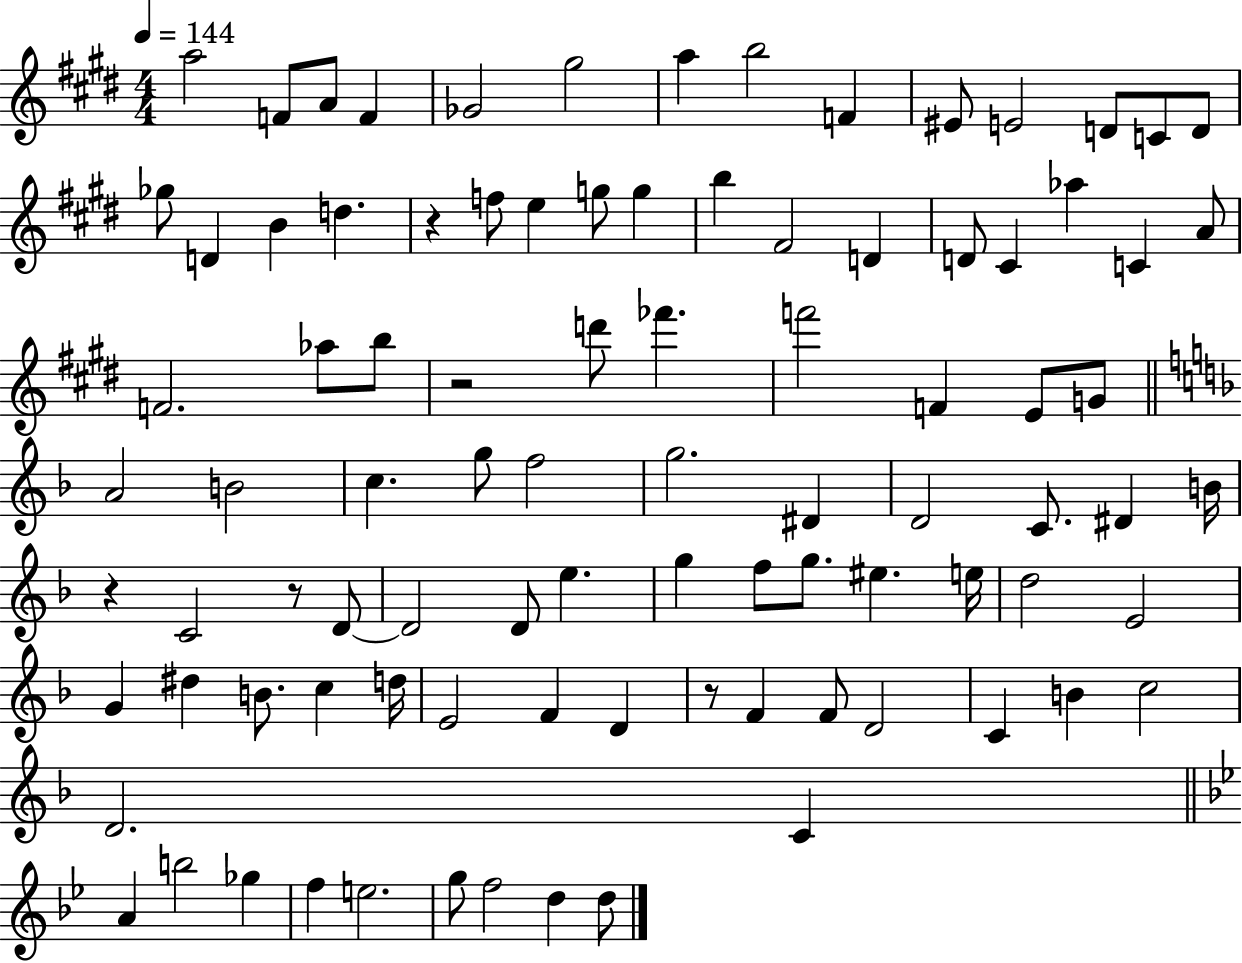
A5/h F4/e A4/e F4/q Gb4/h G#5/h A5/q B5/h F4/q E#4/e E4/h D4/e C4/e D4/e Gb5/e D4/q B4/q D5/q. R/q F5/e E5/q G5/e G5/q B5/q F#4/h D4/q D4/e C#4/q Ab5/q C4/q A4/e F4/h. Ab5/e B5/e R/h D6/e Fb6/q. F6/h F4/q E4/e G4/e A4/h B4/h C5/q. G5/e F5/h G5/h. D#4/q D4/h C4/e. D#4/q B4/s R/q C4/h R/e D4/e D4/h D4/e E5/q. G5/q F5/e G5/e. E#5/q. E5/s D5/h E4/h G4/q D#5/q B4/e. C5/q D5/s E4/h F4/q D4/q R/e F4/q F4/e D4/h C4/q B4/q C5/h D4/h. C4/q A4/q B5/h Gb5/q F5/q E5/h. G5/e F5/h D5/q D5/e